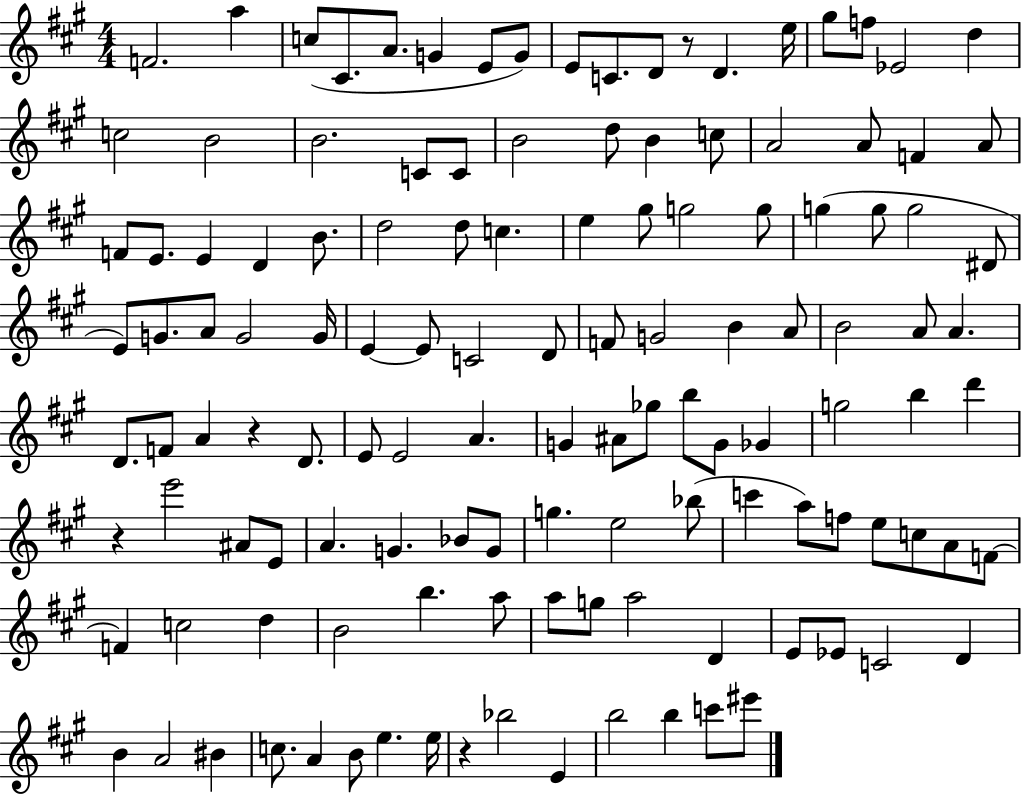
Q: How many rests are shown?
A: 4